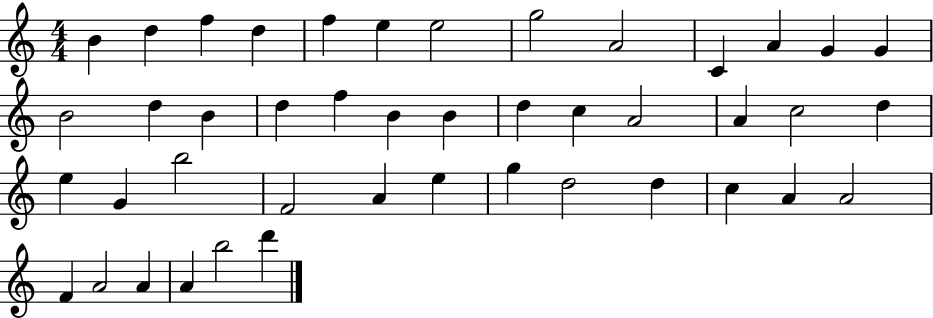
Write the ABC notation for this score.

X:1
T:
M:4/4
L:1/8
K:C
B2 d2 f2 d2 | f2 e2 e4 | g4 A4 | C2 A2 G2 G2 |
B4 d2 B2 | d2 f2 B2 B2 | d2 c2 A4 | A2 c4 d2 |
e2 G2 b4 | F4 A2 e2 | g2 d4 d2 | c2 A2 A4 |
F2 A4 A2 | A2 b4 d'2 |]